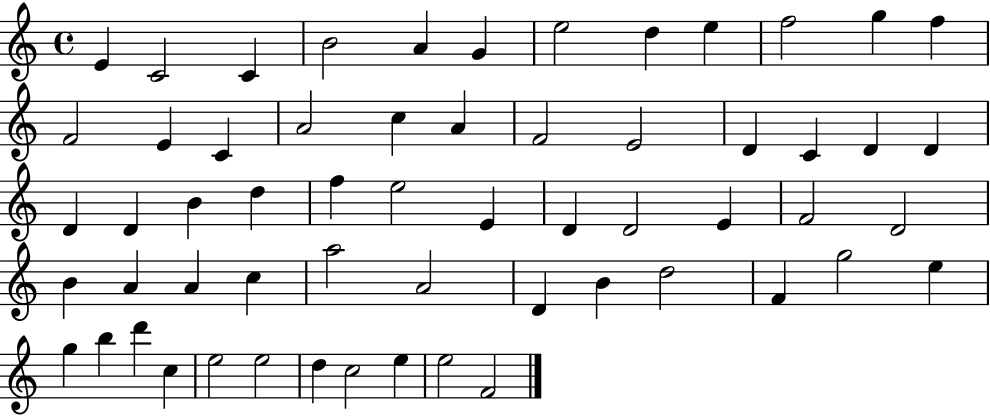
{
  \clef treble
  \time 4/4
  \defaultTimeSignature
  \key c \major
  e'4 c'2 c'4 | b'2 a'4 g'4 | e''2 d''4 e''4 | f''2 g''4 f''4 | \break f'2 e'4 c'4 | a'2 c''4 a'4 | f'2 e'2 | d'4 c'4 d'4 d'4 | \break d'4 d'4 b'4 d''4 | f''4 e''2 e'4 | d'4 d'2 e'4 | f'2 d'2 | \break b'4 a'4 a'4 c''4 | a''2 a'2 | d'4 b'4 d''2 | f'4 g''2 e''4 | \break g''4 b''4 d'''4 c''4 | e''2 e''2 | d''4 c''2 e''4 | e''2 f'2 | \break \bar "|."
}